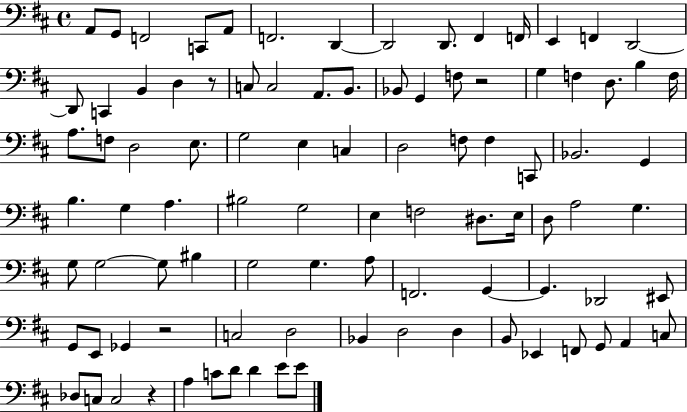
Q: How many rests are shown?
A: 4